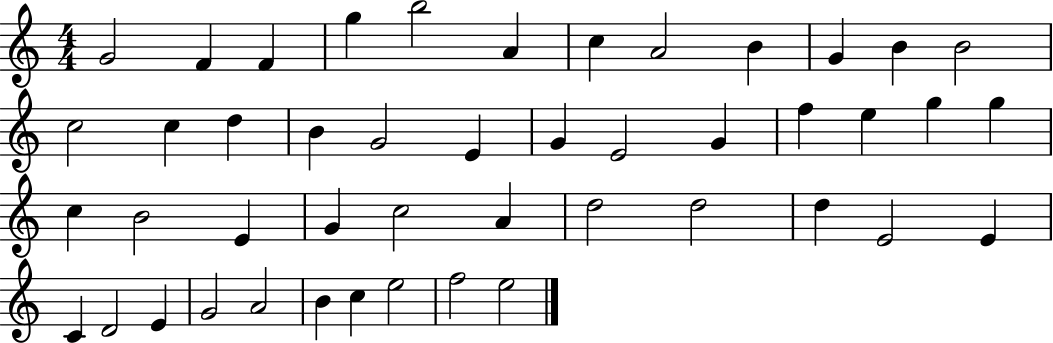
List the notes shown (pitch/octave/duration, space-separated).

G4/h F4/q F4/q G5/q B5/h A4/q C5/q A4/h B4/q G4/q B4/q B4/h C5/h C5/q D5/q B4/q G4/h E4/q G4/q E4/h G4/q F5/q E5/q G5/q G5/q C5/q B4/h E4/q G4/q C5/h A4/q D5/h D5/h D5/q E4/h E4/q C4/q D4/h E4/q G4/h A4/h B4/q C5/q E5/h F5/h E5/h